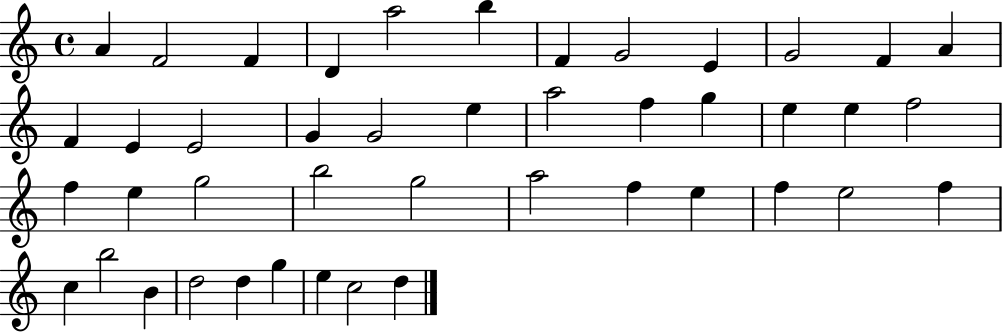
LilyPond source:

{
  \clef treble
  \time 4/4
  \defaultTimeSignature
  \key c \major
  a'4 f'2 f'4 | d'4 a''2 b''4 | f'4 g'2 e'4 | g'2 f'4 a'4 | \break f'4 e'4 e'2 | g'4 g'2 e''4 | a''2 f''4 g''4 | e''4 e''4 f''2 | \break f''4 e''4 g''2 | b''2 g''2 | a''2 f''4 e''4 | f''4 e''2 f''4 | \break c''4 b''2 b'4 | d''2 d''4 g''4 | e''4 c''2 d''4 | \bar "|."
}